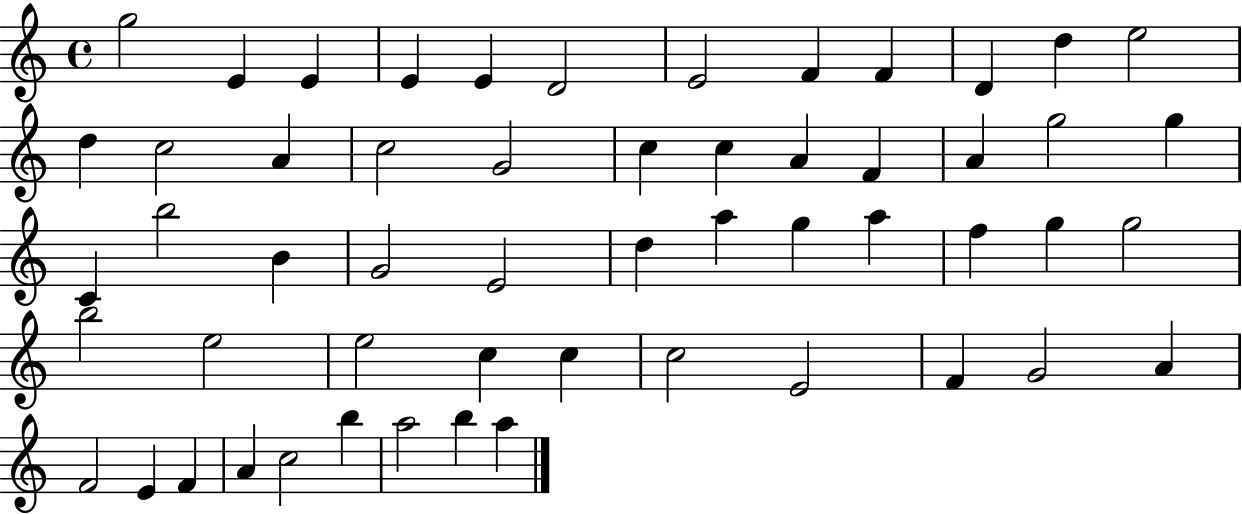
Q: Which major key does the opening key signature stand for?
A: C major